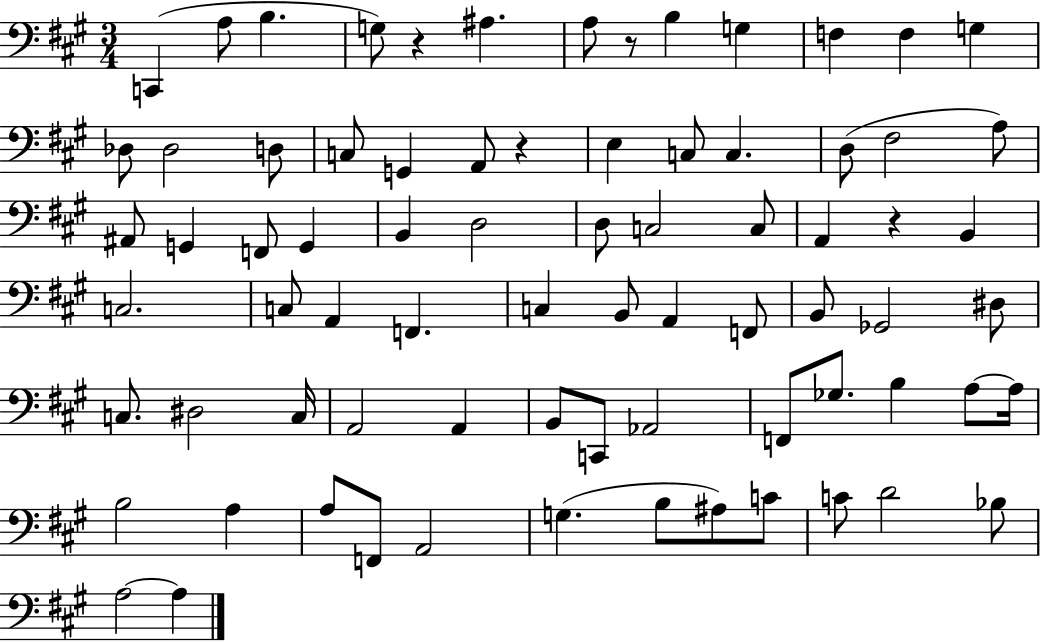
C2/q A3/e B3/q. G3/e R/q A#3/q. A3/e R/e B3/q G3/q F3/q F3/q G3/q Db3/e Db3/h D3/e C3/e G2/q A2/e R/q E3/q C3/e C3/q. D3/e F#3/h A3/e A#2/e G2/q F2/e G2/q B2/q D3/h D3/e C3/h C3/e A2/q R/q B2/q C3/h. C3/e A2/q F2/q. C3/q B2/e A2/q F2/e B2/e Gb2/h D#3/e C3/e. D#3/h C3/s A2/h A2/q B2/e C2/e Ab2/h F2/e Gb3/e. B3/q A3/e A3/s B3/h A3/q A3/e F2/e A2/h G3/q. B3/e A#3/e C4/e C4/e D4/h Bb3/e A3/h A3/q